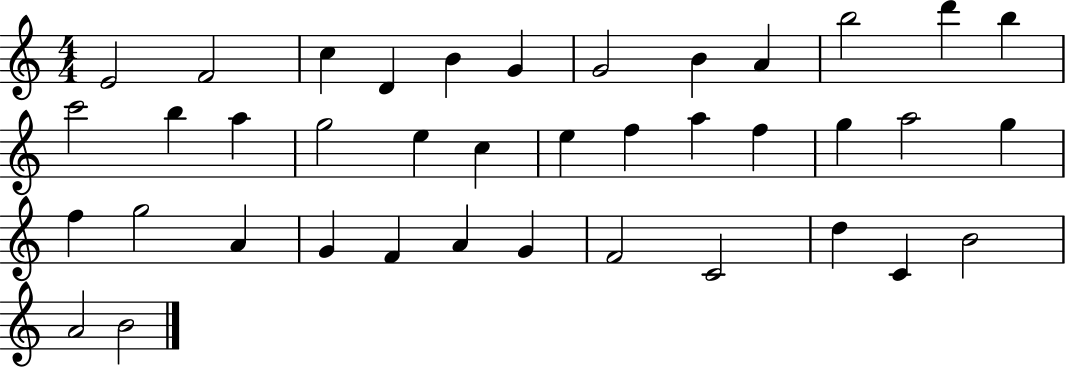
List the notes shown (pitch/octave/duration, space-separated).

E4/h F4/h C5/q D4/q B4/q G4/q G4/h B4/q A4/q B5/h D6/q B5/q C6/h B5/q A5/q G5/h E5/q C5/q E5/q F5/q A5/q F5/q G5/q A5/h G5/q F5/q G5/h A4/q G4/q F4/q A4/q G4/q F4/h C4/h D5/q C4/q B4/h A4/h B4/h